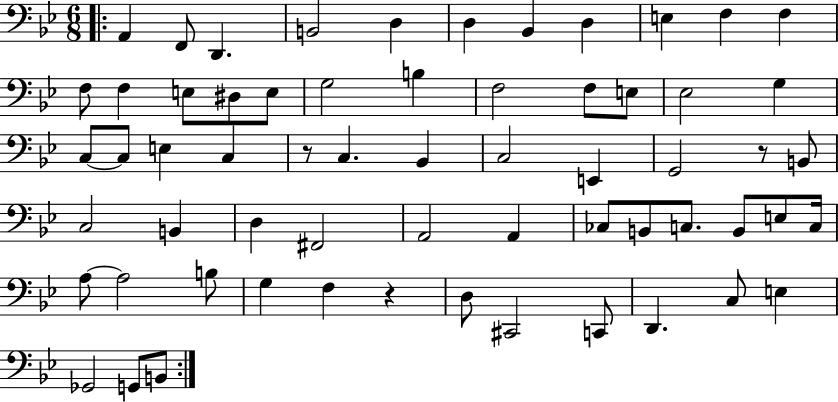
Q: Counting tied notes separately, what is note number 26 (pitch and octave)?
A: E3